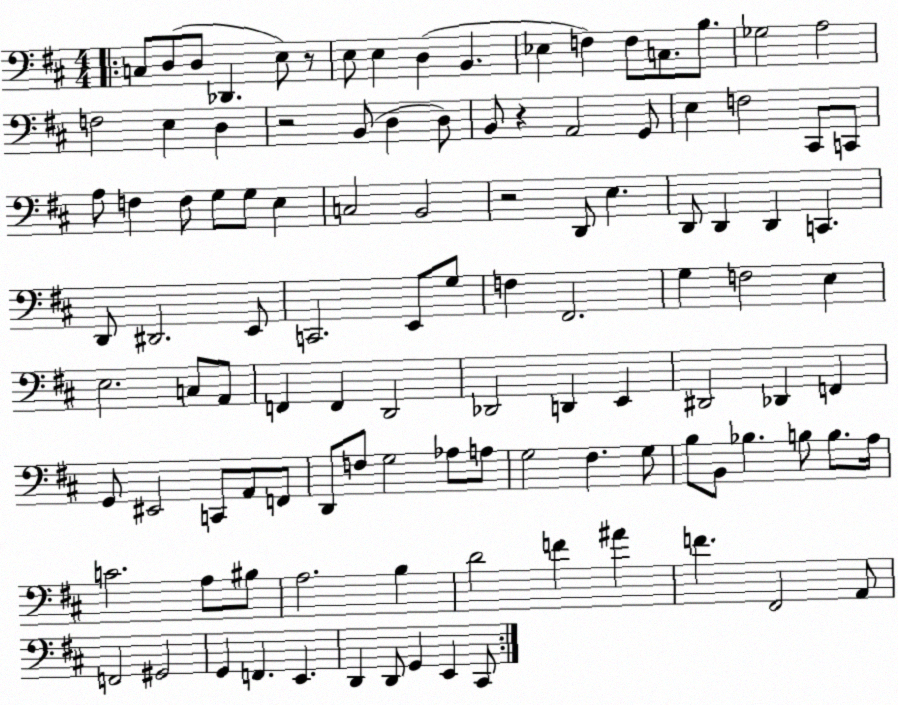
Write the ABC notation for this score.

X:1
T:
M:4/4
L:1/8
K:D clef=bass
|: =C, (D, D, _D,,3 E,) z | E, E,2 (D,2 B,,3 | _E,2 =F,2) =F, =C,3/2 B,3/2 | _G,4 A,4 |
=F,4 E,2 D,2 | z4 (B,, D,2 D,) | B,, z2 A,,4 G,, | E,2 =F,4 C,, =C,, |
A, =F,2 =F, G, G, E,2 | =C,4 B,,4 | z4 D,, E,3 | D,, D,,2 D,,2 =C,,3 |
D,, ^D,,6 E,, | =C,,6 E,, G, | =F,2 ^F,,6 | G,2 =F,4 E,2 |
E,6 =C, A,, | =F,,2 =F,,2 D,,4 | _D,,4 =D,,2 E,,2 | ^D,,4 _D,,2 =F,,2 |
G,, ^E,,4 =C,, A,, =F,, | D,, =F, G,4 _A, =A, | G,4 F,3 G, | B, B,, _B,3 =B, =B,3/2 A,/2 |
=C6 A, ^B, | A,6 B,2 | D4 =F2 ^A2 | =F3 ^F,,4 A,, |
=F,,4 ^G,,4 | G,,2 =F,,3 E,,3 | D,,2 D,, G,,2 E,,2 C,, :|